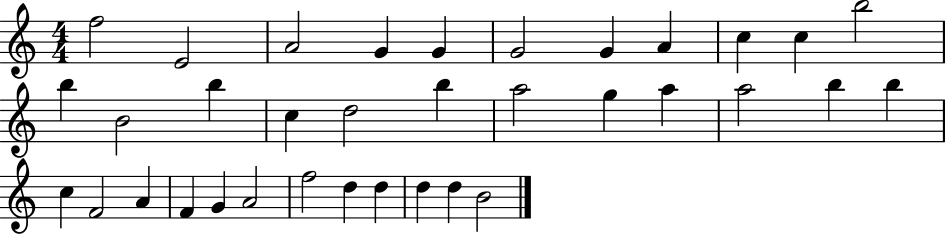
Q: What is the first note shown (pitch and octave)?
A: F5